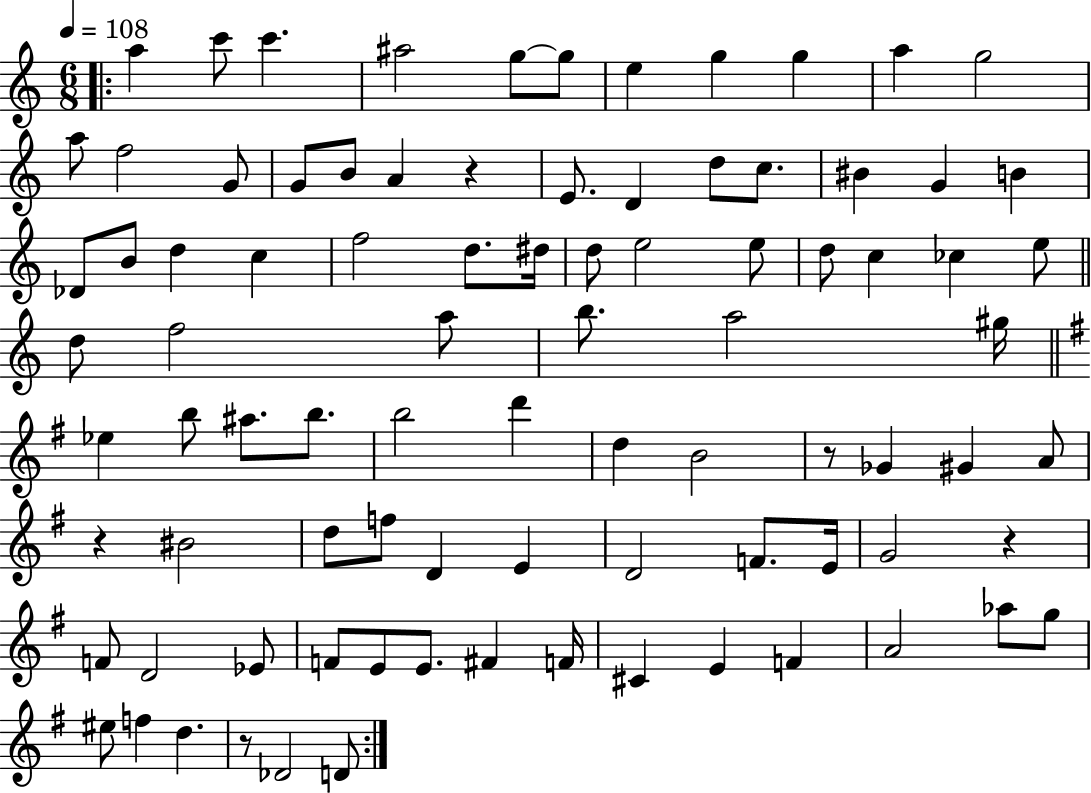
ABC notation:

X:1
T:
M:6/8
L:1/8
Q:1/4=108
K:C
|: a2 c' c'3 | ^a4 g- g | e2 g2 g2 | a2 g4 |
a f4 G | G B A2 z2 | E3/2 D2 d c3/2 | ^B2 G2 =B2 |
_D B =d2 c2 | f4 d3/2 ^d/2 | d e4 e | d c2 _c2 e ||
K:Am
d f4 a | b3/2 a4 ^g/2 ||
K:G
_e2 b ^a3/2 b3/2 | b4 d'2 | d2 B4 | z _G2 ^G2 A |
z2 ^B4 | d =f D2 E2 | D4 =F3/2 E/2 | G4 z2 |
=F D4 _E | =F E E3/2 ^F2 =F/2 | ^C2 E2 =F2 | A4 _a g |
^e =f2 d3 | z _D4 =D :|